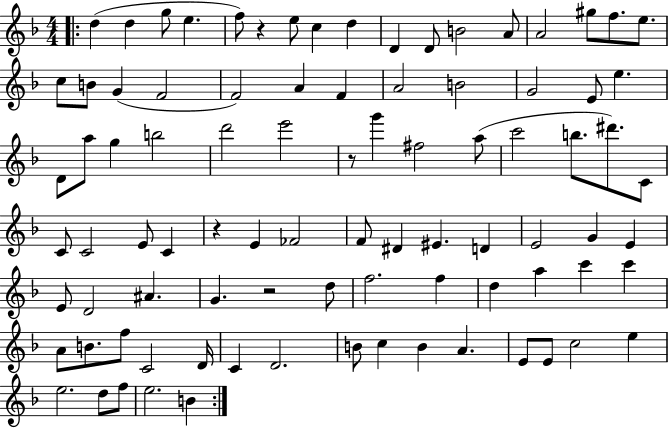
X:1
T:
M:4/4
L:1/8
K:F
|: (d2 d2 g e3 | f) z2 e c2 d2 | D2 D =B4 A | A4 ^g f3/2 e3/2 |
c =B (G2 F4 | F4) A2 F2 | A4 =B4 | G4 E e3 |
D a g2 =b4 | d'4 e'4 | z g'2 ^f4 (a | c'4 =b3/2 ^d'3/2) C |
C C4 E C2 | z2 E2 _F4 | F ^D2 ^E3 =D2 | E4 G2 E2 |
E D4 ^A3 | G3 z4 d | f6 f2 | d2 a2 c'2 c'2 |
A =B3/2 f C4 D/2 | C2 D6 | =B c2 =B2 A3 | E E c4 e2 |
e6 d f | e6 =B2 :|